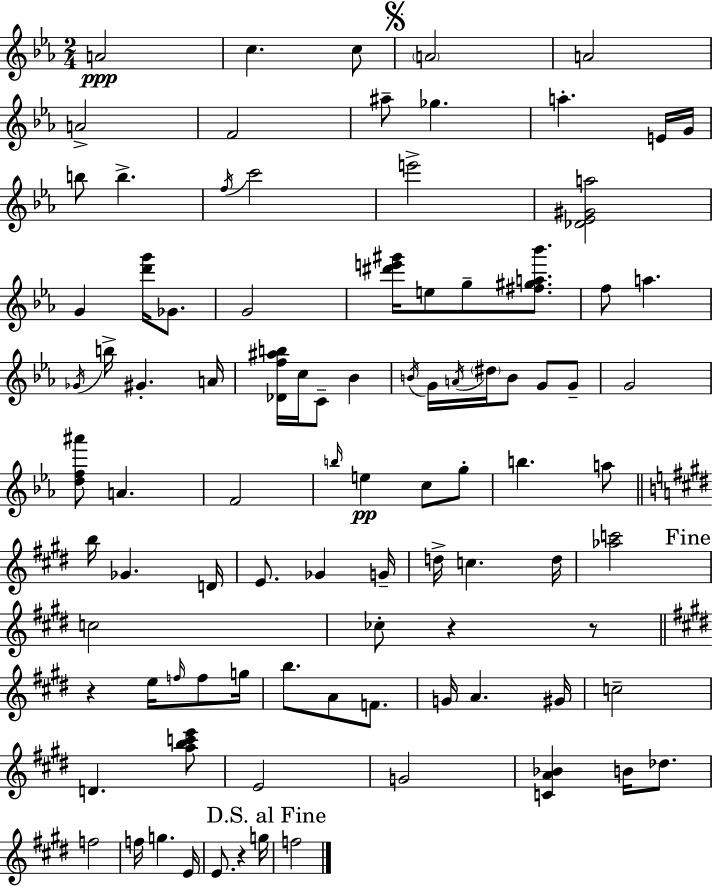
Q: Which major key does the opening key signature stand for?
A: Eb major